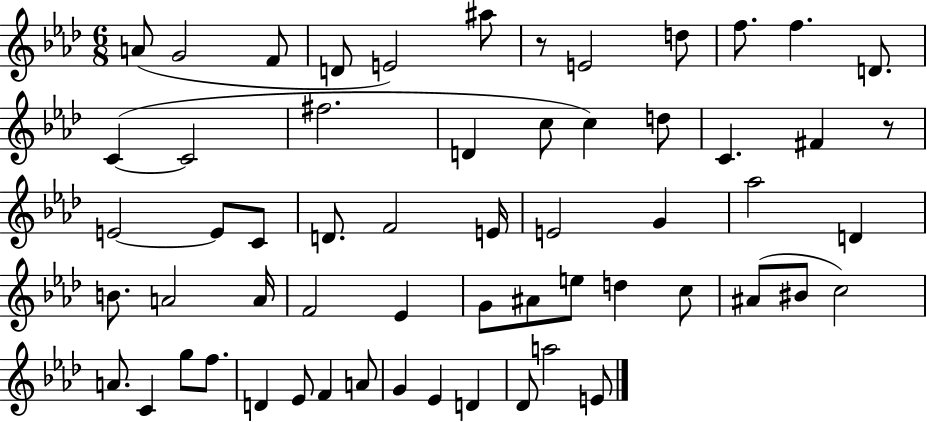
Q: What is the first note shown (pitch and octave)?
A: A4